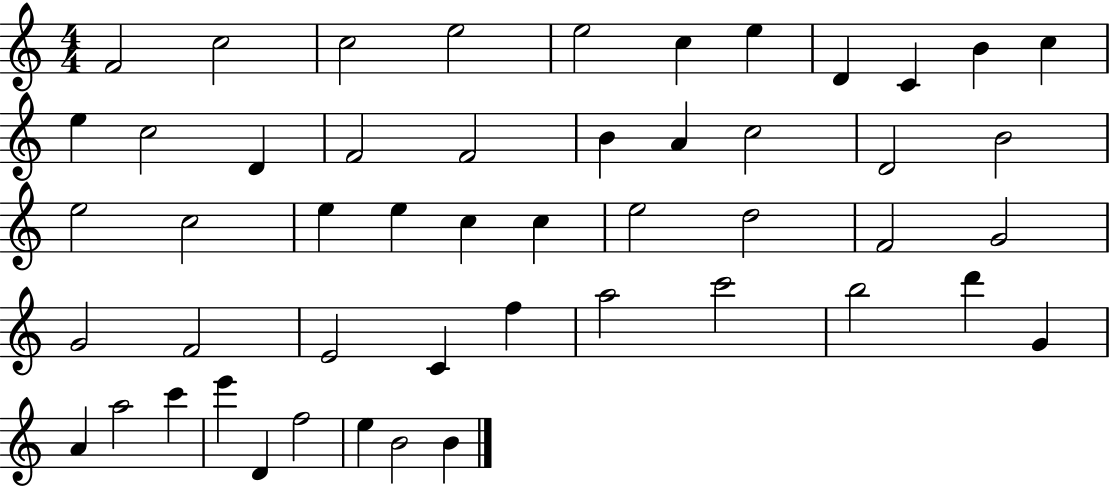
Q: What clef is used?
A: treble